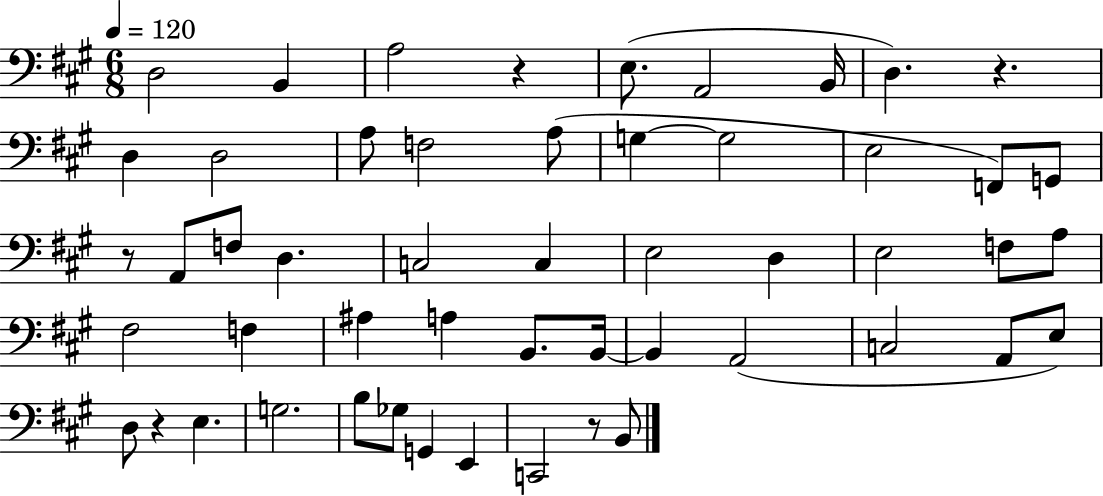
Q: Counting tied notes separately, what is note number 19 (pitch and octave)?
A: F3